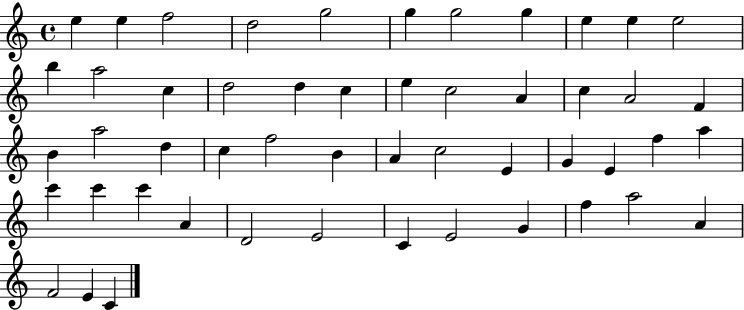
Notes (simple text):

E5/q E5/q F5/h D5/h G5/h G5/q G5/h G5/q E5/q E5/q E5/h B5/q A5/h C5/q D5/h D5/q C5/q E5/q C5/h A4/q C5/q A4/h F4/q B4/q A5/h D5/q C5/q F5/h B4/q A4/q C5/h E4/q G4/q E4/q F5/q A5/q C6/q C6/q C6/q A4/q D4/h E4/h C4/q E4/h G4/q F5/q A5/h A4/q F4/h E4/q C4/q